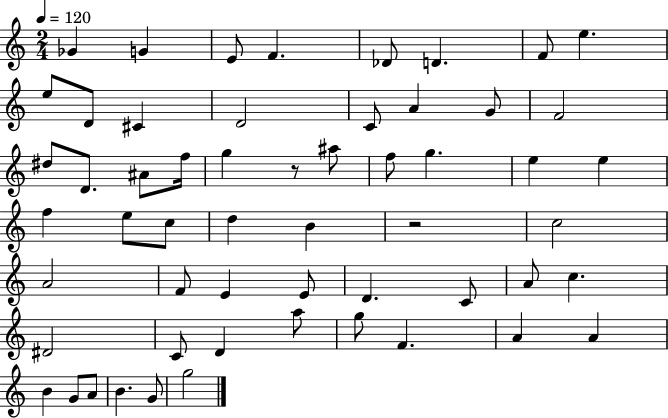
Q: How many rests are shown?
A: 2